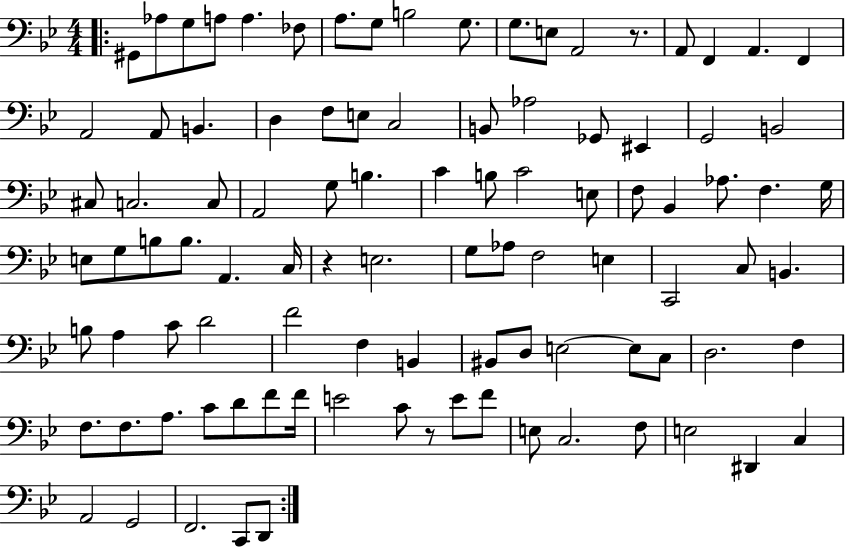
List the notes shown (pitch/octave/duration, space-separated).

G#2/e Ab3/e G3/e A3/e A3/q. Fb3/e A3/e. G3/e B3/h G3/e. G3/e. E3/e A2/h R/e. A2/e F2/q A2/q. F2/q A2/h A2/e B2/q. D3/q F3/e E3/e C3/h B2/e Ab3/h Gb2/e E#2/q G2/h B2/h C#3/e C3/h. C3/e A2/h G3/e B3/q. C4/q B3/e C4/h E3/e F3/e Bb2/q Ab3/e. F3/q. G3/s E3/e G3/e B3/e B3/e. A2/q. C3/s R/q E3/h. G3/e Ab3/e F3/h E3/q C2/h C3/e B2/q. B3/e A3/q C4/e D4/h F4/h F3/q B2/q B#2/e D3/e E3/h E3/e C3/e D3/h. F3/q F3/e. F3/e. A3/e. C4/e D4/e F4/e F4/s E4/h C4/e R/e E4/e F4/e E3/e C3/h. F3/e E3/h D#2/q C3/q A2/h G2/h F2/h. C2/e D2/e